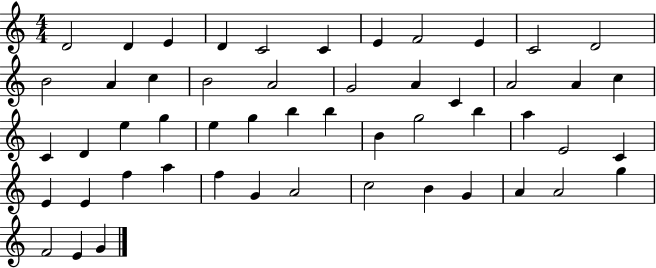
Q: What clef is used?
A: treble